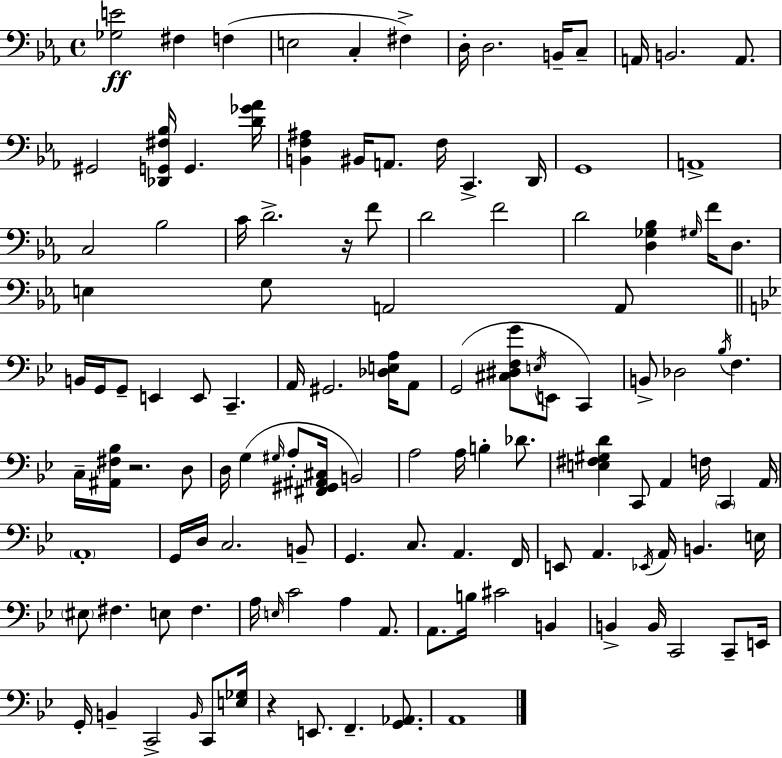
[Gb3,E4]/h F#3/q F3/q E3/h C3/q F#3/q D3/s D3/h. B2/s C3/e A2/s B2/h. A2/e. G#2/h [Db2,G2,F#3,Bb3]/s G2/q. [D4,Gb4,Ab4]/s [B2,F3,A#3]/q B#2/s A2/e. F3/s C2/q. D2/s G2/w A2/w C3/h Bb3/h C4/s D4/h. R/s F4/e D4/h F4/h D4/h [D3,Gb3,Bb3]/q {G#3/s} F4/s D3/e. E3/q G3/e A2/h A2/e B2/s G2/s G2/e E2/q E2/e C2/q. A2/s G#2/h. [Db3,E3,A3]/s A2/e G2/h [C#3,D#3,F3,G4]/e {E3/s} E2/e C2/q B2/e Db3/h {Bb3/s} F3/q. C3/s [A#2,F#3,Bb3]/s R/h. D3/e D3/s G3/q {G#3/s} A3/e [F#2,G#2,A#2,C#3]/s B2/h A3/h A3/s B3/q Db4/e. [E3,F#3,G#3,D4]/q C2/e A2/q F3/s C2/q A2/s A2/w G2/s D3/s C3/h. B2/e G2/q. C3/e. A2/q. F2/s E2/e A2/q. {Eb2/s} A2/s B2/q. E3/s E#3/e F#3/q. E3/e F#3/q. A3/s {E3/s} C4/h A3/q A2/e. A2/e. B3/s C#4/h B2/q B2/q B2/s C2/h C2/e E2/s G2/s B2/q C2/h {B2/s} C2/e [E3,Gb3]/s R/q E2/e. F2/q. [G2,Ab2]/e. A2/w